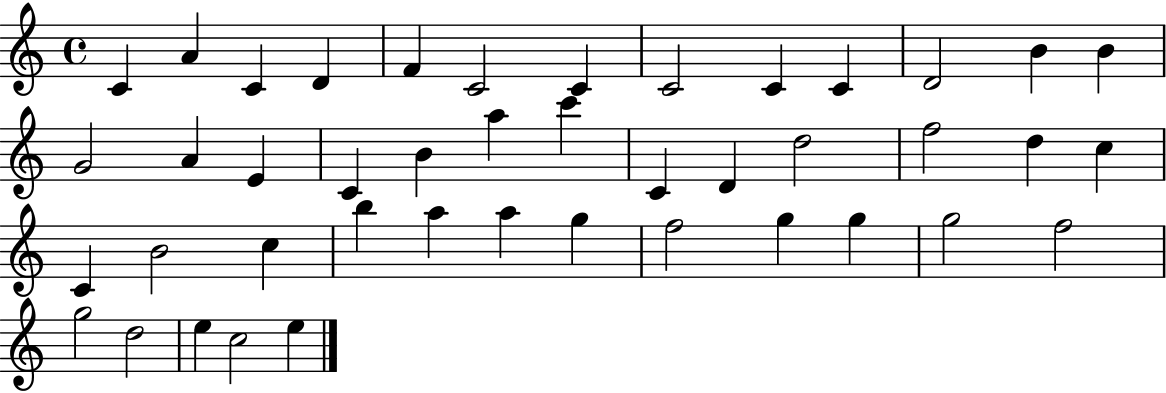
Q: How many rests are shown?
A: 0